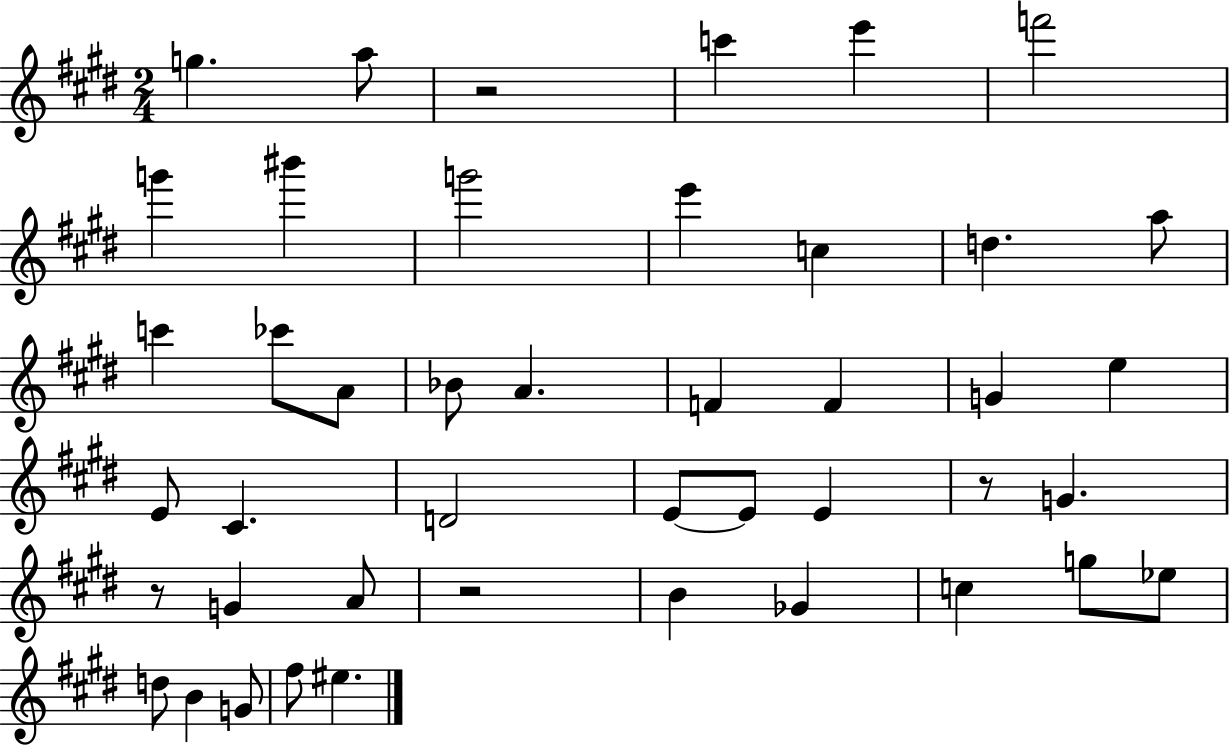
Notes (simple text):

G5/q. A5/e R/h C6/q E6/q F6/h G6/q B#6/q G6/h E6/q C5/q D5/q. A5/e C6/q Cb6/e A4/e Bb4/e A4/q. F4/q F4/q G4/q E5/q E4/e C#4/q. D4/h E4/e E4/e E4/q R/e G4/q. R/e G4/q A4/e R/h B4/q Gb4/q C5/q G5/e Eb5/e D5/e B4/q G4/e F#5/e E#5/q.